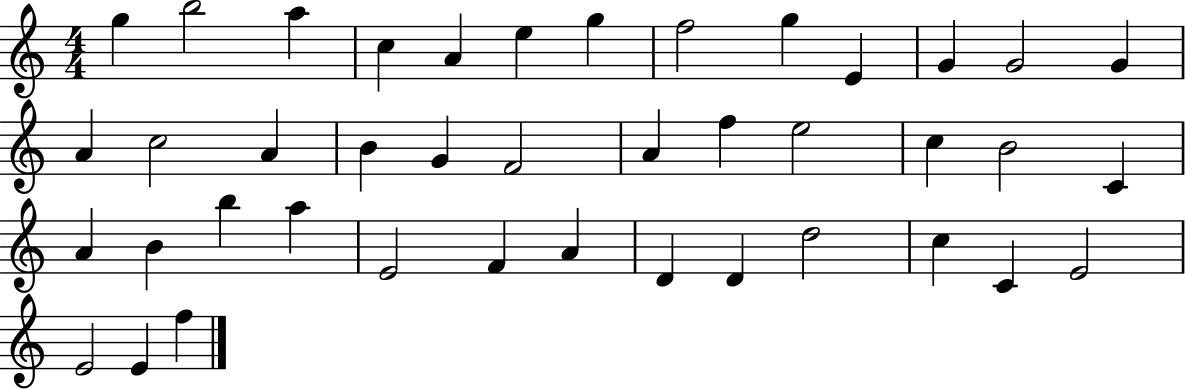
G5/q B5/h A5/q C5/q A4/q E5/q G5/q F5/h G5/q E4/q G4/q G4/h G4/q A4/q C5/h A4/q B4/q G4/q F4/h A4/q F5/q E5/h C5/q B4/h C4/q A4/q B4/q B5/q A5/q E4/h F4/q A4/q D4/q D4/q D5/h C5/q C4/q E4/h E4/h E4/q F5/q